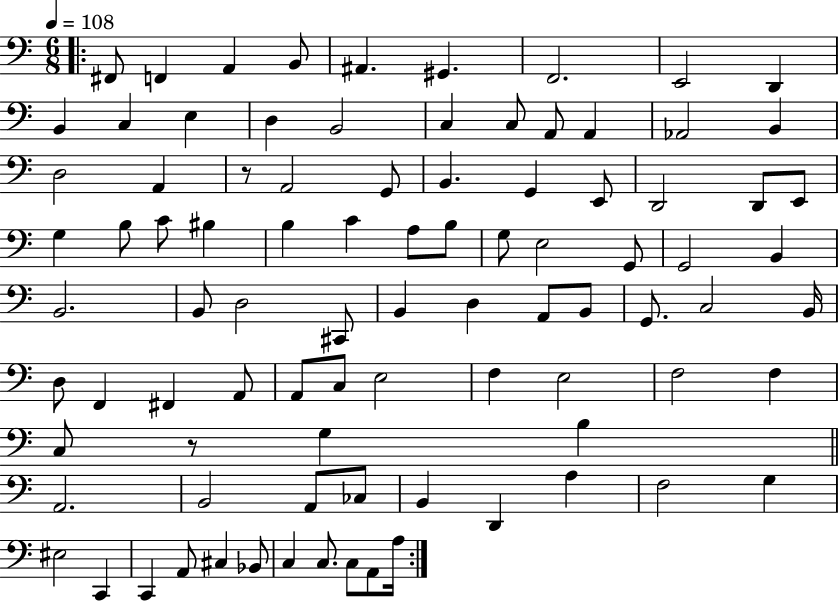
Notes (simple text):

F#2/e F2/q A2/q B2/e A#2/q. G#2/q. F2/h. E2/h D2/q B2/q C3/q E3/q D3/q B2/h C3/q C3/e A2/e A2/q Ab2/h B2/q D3/h A2/q R/e A2/h G2/e B2/q. G2/q E2/e D2/h D2/e E2/e G3/q B3/e C4/e B#3/q B3/q C4/q A3/e B3/e G3/e E3/h G2/e G2/h B2/q B2/h. B2/e D3/h C#2/e B2/q D3/q A2/e B2/e G2/e. C3/h B2/s D3/e F2/q F#2/q A2/e A2/e C3/e E3/h F3/q E3/h F3/h F3/q C3/e R/e G3/q B3/q A2/h. B2/h A2/e Cb3/e B2/q D2/q A3/q F3/h G3/q E#3/h C2/q C2/q A2/e C#3/q Bb2/e C3/q C3/e. C3/e A2/e A3/s